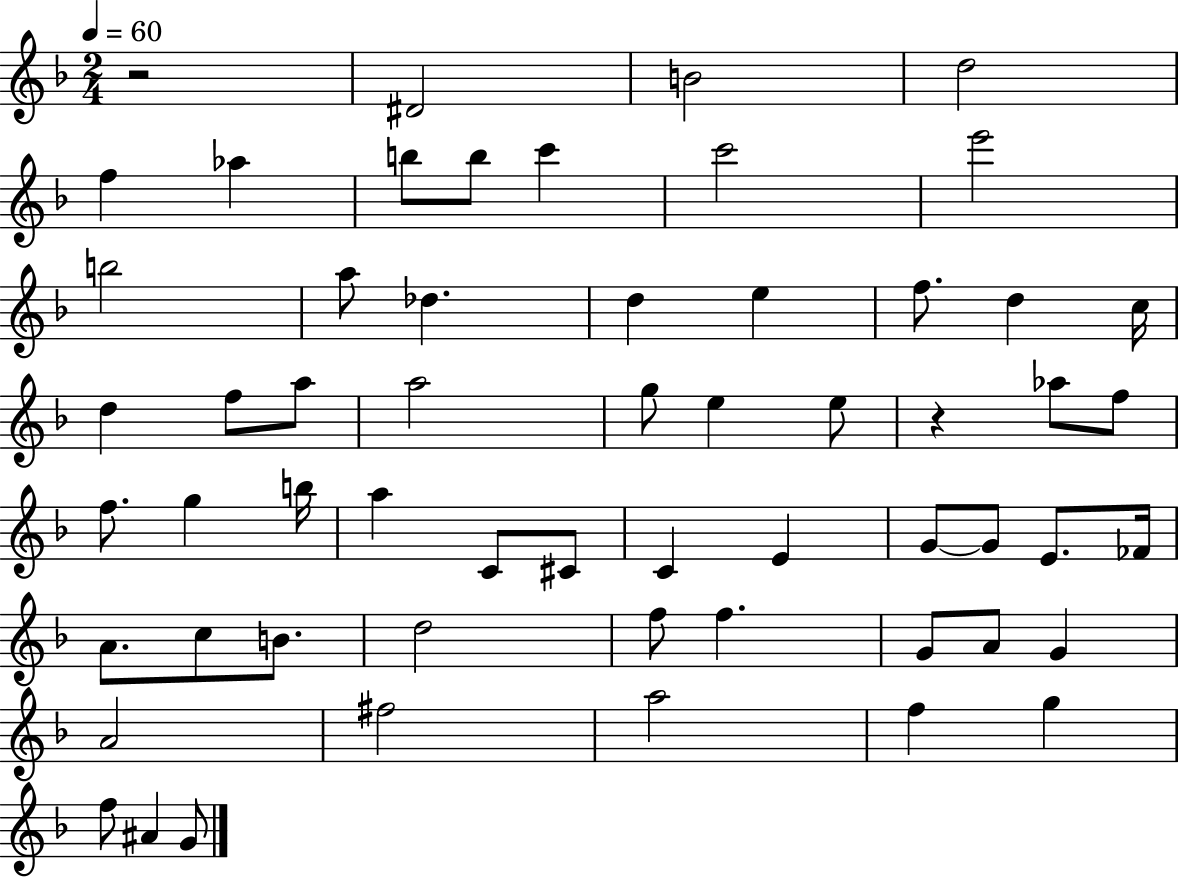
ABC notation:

X:1
T:
M:2/4
L:1/8
Q:1/4=60
K:F
z4 | ^D4 | =B4 | d4 |
f2 _a2 | =b =b c'2 | c'4 | e'4 |
=b4 | a _d3 | d2 e2 | f3/2 d2 c/2 |
d2 f a | a4 | g e2 e | z2 _a f |
f3/2 g2 =b/2 | a2 C ^C | C2 E2 | G- G E3/2 _F/2 |
A3/2 c =B3/2 | d4 | f f3 | G A G2 |
A4 | ^f4 | a4 | f2 g2 |
f ^A2 G |]